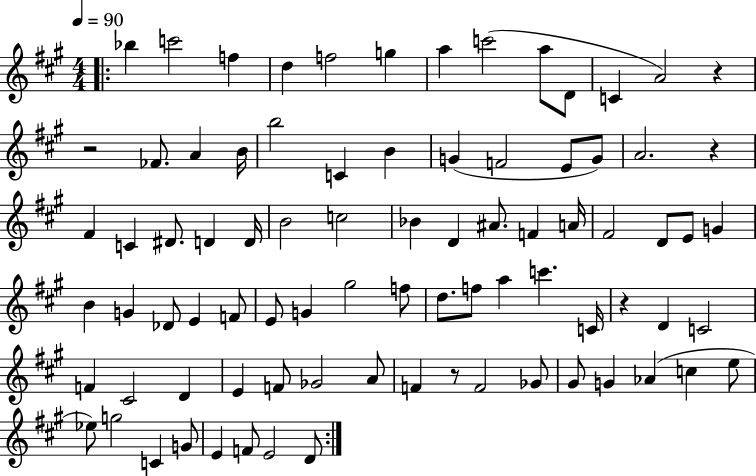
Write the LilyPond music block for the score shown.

{
  \clef treble
  \numericTimeSignature
  \time 4/4
  \key a \major
  \tempo 4 = 90
  \repeat volta 2 { \bar ".|:" bes''4 c'''2 f''4 | d''4 f''2 g''4 | a''4 c'''2( a''8 d'8 | c'4 a'2) r4 | \break r2 fes'8. a'4 b'16 | b''2 c'4 b'4 | g'4( f'2 e'8 g'8) | a'2. r4 | \break fis'4 c'4 dis'8. d'4 d'16 | b'2 c''2 | bes'4 d'4 ais'8. f'4 a'16 | fis'2 d'8 e'8 g'4 | \break b'4 g'4 des'8 e'4 f'8 | e'8 g'4 gis''2 f''8 | d''8. f''8 a''4 c'''4. c'16 | r4 d'4 c'2 | \break f'4 cis'2 d'4 | e'4 f'8 ges'2 a'8 | f'4 r8 f'2 ges'8 | gis'8 g'4 aes'4( c''4 e''8 | \break ees''8) g''2 c'4 g'8 | e'4 f'8 e'2 d'8 | }
}